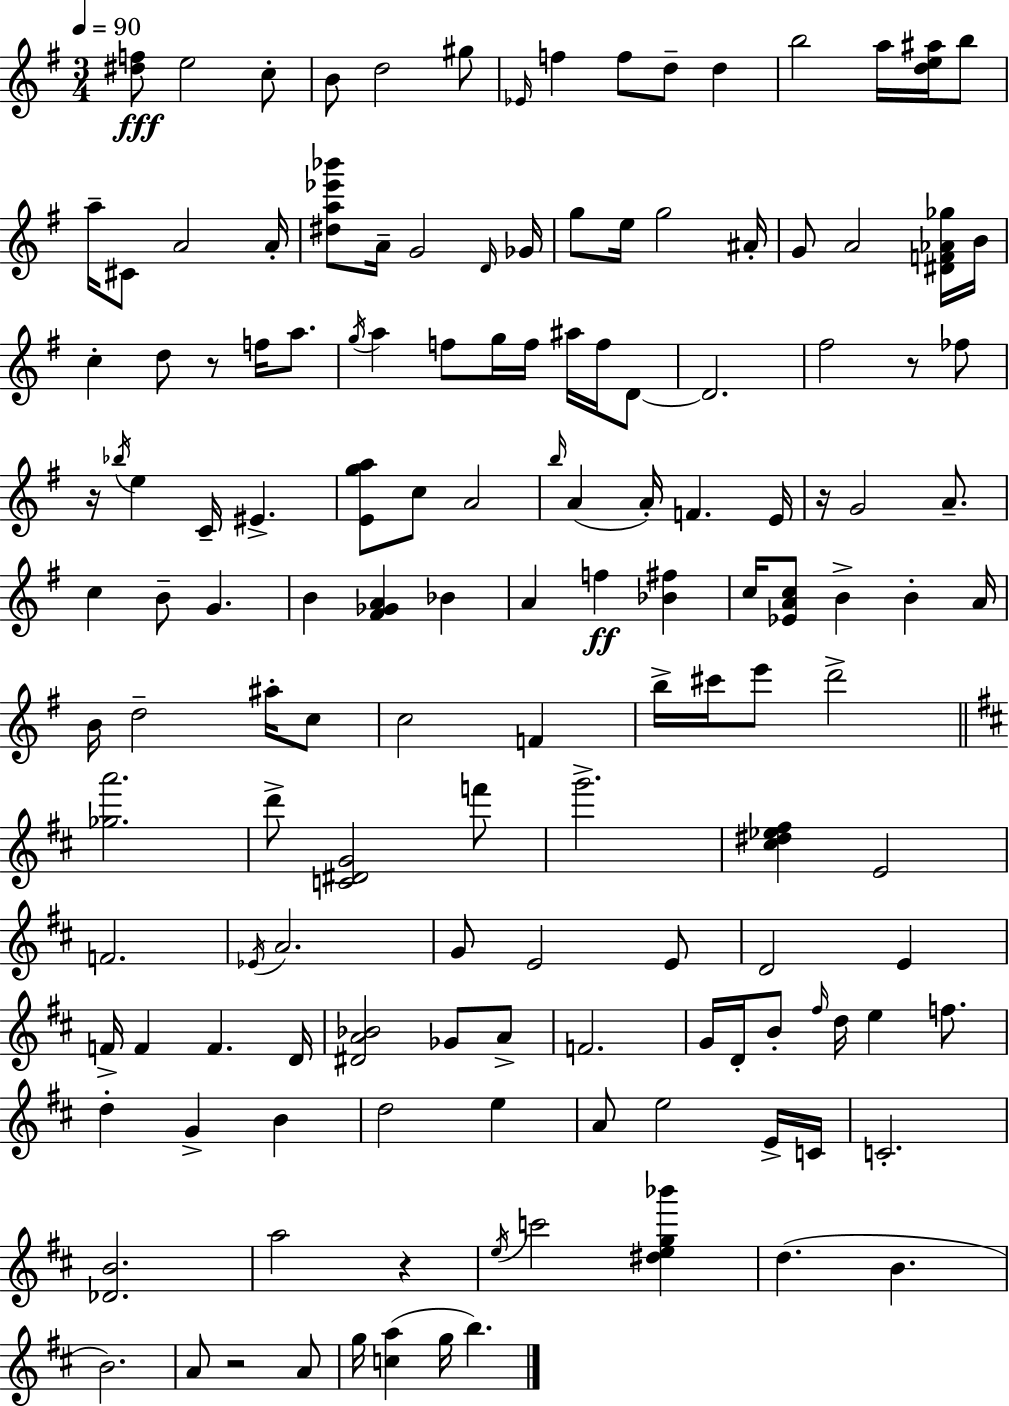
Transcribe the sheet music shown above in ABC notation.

X:1
T:
M:3/4
L:1/8
Q:1/4=90
K:G
!fff![^d=f] e4 .c | B d4 ^g | {_E/2} =f2 =f !tenuto!d d2 | b4 a/2 [de^a]/2 b |
!tenuto!a/2 ^C A4 .A/2 | [^da_e'_b'] !tenuto!A/2 G4 {=D/2} _G/2 | g e/2 g4 .^A/2 | G A4 [^D=F_A_g]/2 B/2 |
.c2 d z =f/2 a3/2 | {/g/2} a2 =f g/2 =f/2 ^a/2 =f/2 D- | D6 | f4 z _f |
z/2 {/_b/2} e2 !tenuto!C/2 !accent!^E3 | [Ega] c A4 | {b/2} (A2 .A/2) =F3 E/2 | z/2 G4 !tenuto!A3/2 |
c2 !tenuto!B G3 | B2 [F_GA]2 _B2 | A2 !ff!=f2 [_B^f]2 | c/2 [_EAc] !accent!B2 .B2 A/2 |
B/2 !tenuto!d4 .^a/2 c | c4 =F2 | !accent!b/2 ^c'/2 e' !accent!d'4 ||
K:D
[_ga']6 | !accent!d' [=C^DG]4 =f' | !accent!g'6 | [c^d_ef]2 =E4 |
=F6 | {/_E/2} A6 | G E4 E | D4 E2 |
!accent!=F/2 =F2 =F3 D/2 | [^DA_B]4 _G !accent!A | =F6 | G/2 .D/2 .B {f/2} d/2 e2 =f3/2 |
.d2 !accent!G2 B2 | d4 e2 | A e4 !accent!E/2 =C/2 | .=C6 |
[_DB]6 | a4 z2 | {/e/2} =c'4 [^deg_b']2 | (d3 B3 |
B6) | A z4 A | g/2 ([=ca]2 g/2 b3) |]